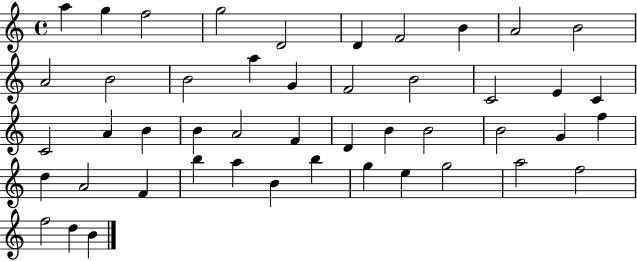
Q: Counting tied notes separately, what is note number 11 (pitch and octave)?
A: A4